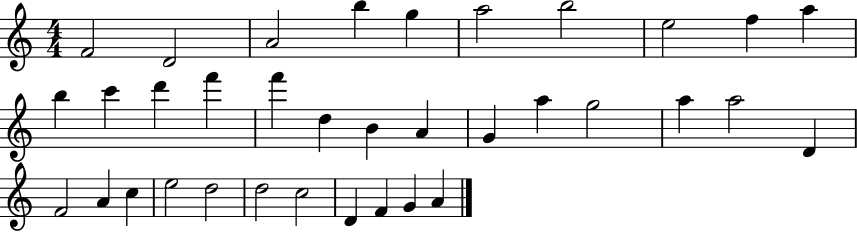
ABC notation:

X:1
T:
M:4/4
L:1/8
K:C
F4 D4 | A4 b2 g2 | a4 b4 | e4 f2 a2 |
b2 c'2 d'2 f'2 | f'2 d2 B2 A2 | G2 a2 g4 | a2 a4 D2 |
F4 A2 c2 | e4 d4 | d4 c4 | D2 F2 G2 A2 |]